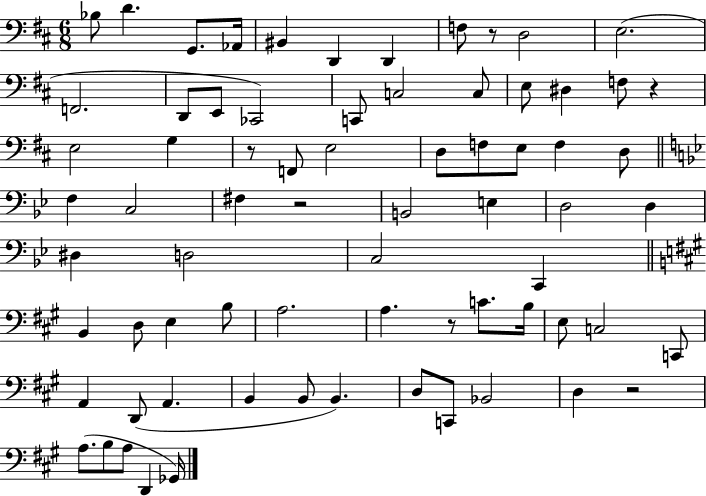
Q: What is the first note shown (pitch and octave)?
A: Bb3